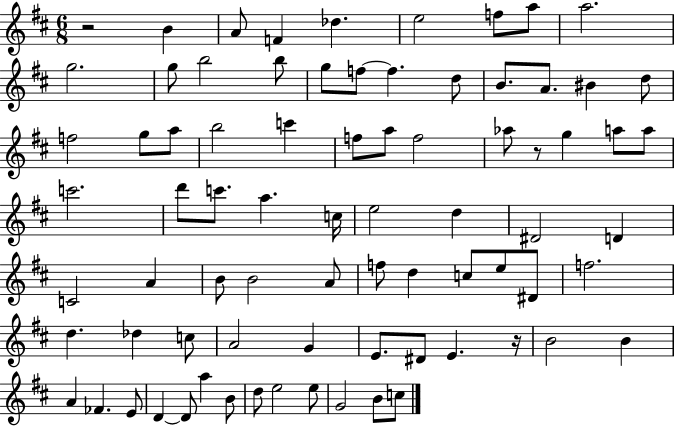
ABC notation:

X:1
T:
M:6/8
L:1/8
K:D
z4 B2 | A =F2 _d3 | e4 =f a | a6 |
g6 | g b4 b | g =f- =f3 d | B3/2 A3/2 ^B2 d |
=f4 g a | b4 =c'2 | =f a =f4 | _a z g2 =a =a |
=c'6 | d' =c'3/2 a3 =c/2 | e4 d2 | ^D4 =D2 |
=C4 A2 | B B4 A | =f d2 =c e ^D | =f6 |
d3 _d2 =c | A4 G2 | E3/2 ^D E3 z/2 | B4 B2 |
A2 _F3 E | D2- D a2 B | d e4 e | G4 B =c |]